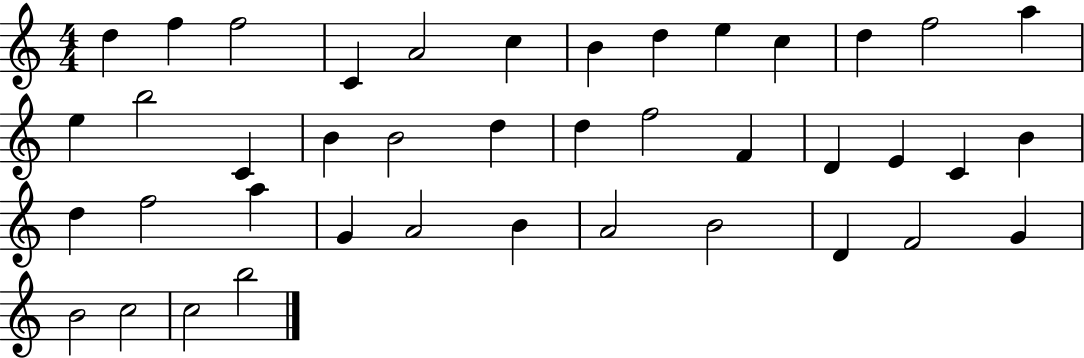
{
  \clef treble
  \numericTimeSignature
  \time 4/4
  \key c \major
  d''4 f''4 f''2 | c'4 a'2 c''4 | b'4 d''4 e''4 c''4 | d''4 f''2 a''4 | \break e''4 b''2 c'4 | b'4 b'2 d''4 | d''4 f''2 f'4 | d'4 e'4 c'4 b'4 | \break d''4 f''2 a''4 | g'4 a'2 b'4 | a'2 b'2 | d'4 f'2 g'4 | \break b'2 c''2 | c''2 b''2 | \bar "|."
}